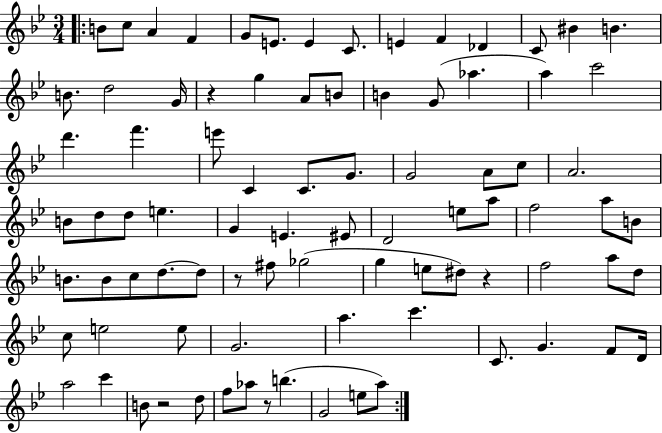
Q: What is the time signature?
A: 3/4